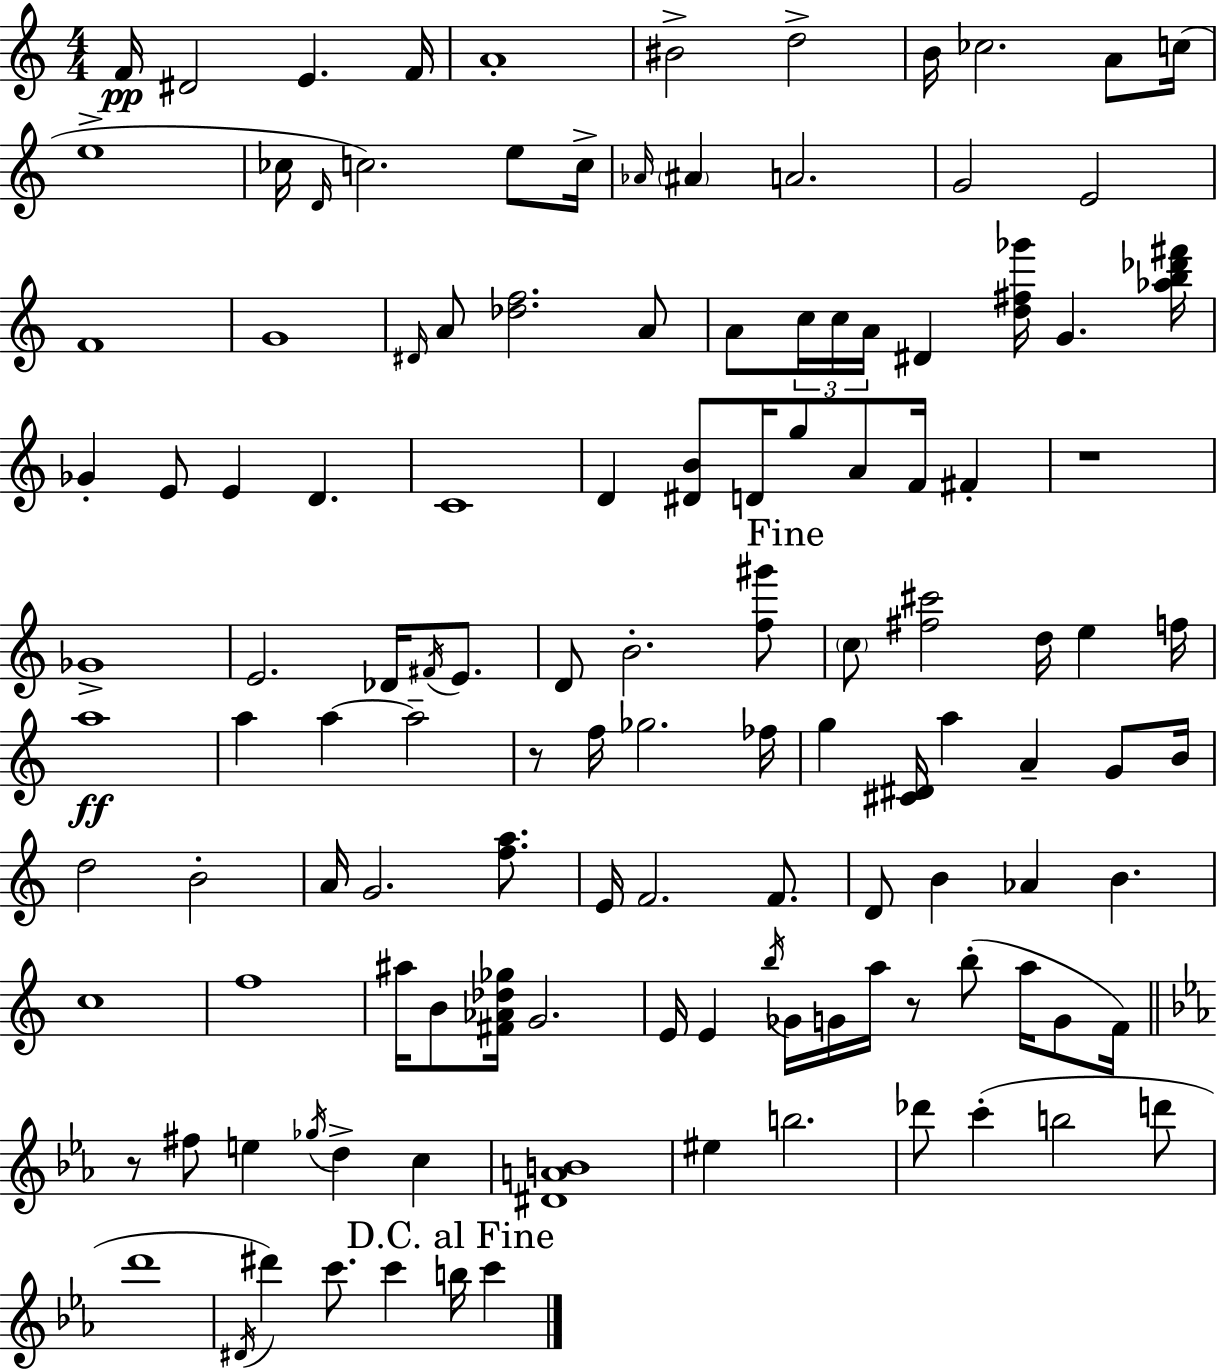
{
  \clef treble
  \numericTimeSignature
  \time 4/4
  \key a \minor
  f'16\pp dis'2 e'4. f'16 | a'1-. | bis'2-> d''2-> | b'16 ces''2. a'8 c''16( | \break e''1-> | ces''16 \grace { d'16 } c''2.) e''8 c''16-> | \grace { aes'16 } \parenthesize ais'4 a'2. | g'2 e'2 | \break f'1 | g'1 | \grace { dis'16 } a'8 <des'' f''>2. a'8 | a'8 \tuplet 3/2 { c''16 c''16 a'16 } dis'4 <d'' fis'' ges'''>16 g'4. <aes'' b'' des''' fis'''>16 | \break ges'4-. e'8 e'4 d'4. | c'1 | d'4 <dis' b'>8 d'16 g''8 a'8 f'16 fis'4-. | r1 | \break ges'1-> | e'2. des'16 \acciaccatura { fis'16 } e'8. | d'8 b'2.-. <f'' gis'''>8 | \once \override Score.RehearsalMark.break-visibility = #begin-of-line-invisible \once \override Score.RehearsalMark.self-alignment-X = #RIGHT \mark "Fine" \parenthesize c''8 <fis'' cis'''>2 d''16 e''4 f''16 | \break a''1\ff | a''4 a''4~ a''2-- | r8 f''16 ges''2. fes''16 | g''4 <cis' dis'>16 a''4 a'4-- g'8 b'16 | \break d''2 b'2-. | a'16 g'2. <f'' a''>8. | e'16 f'2. f'8. | d'8 b'4 aes'4 b'4. | \break c''1 | f''1 | ais''16 b'8 <fis' aes' des'' ges''>16 g'2. | e'16 e'4 \acciaccatura { b''16 } ges'16 g'16 a''16 r8 b''8-.( a''16 g'8 f'16) | \break \bar "||" \break \key ees \major r8 fis''8 e''4 \acciaccatura { ges''16 } d''4-> c''4 | <dis' a' b'>1 | eis''4 b''2. | des'''8 c'''4-.( b''2 d'''8 | \break d'''1 | \acciaccatura { dis'16 } dis'''4) c'''8. c'''4 b''16 c'''4 | \once \override Score.RehearsalMark.break-visibility = #begin-of-line-invisible \once \override Score.RehearsalMark.self-alignment-X = #RIGHT \mark "D.C. al Fine" \bar "|."
}